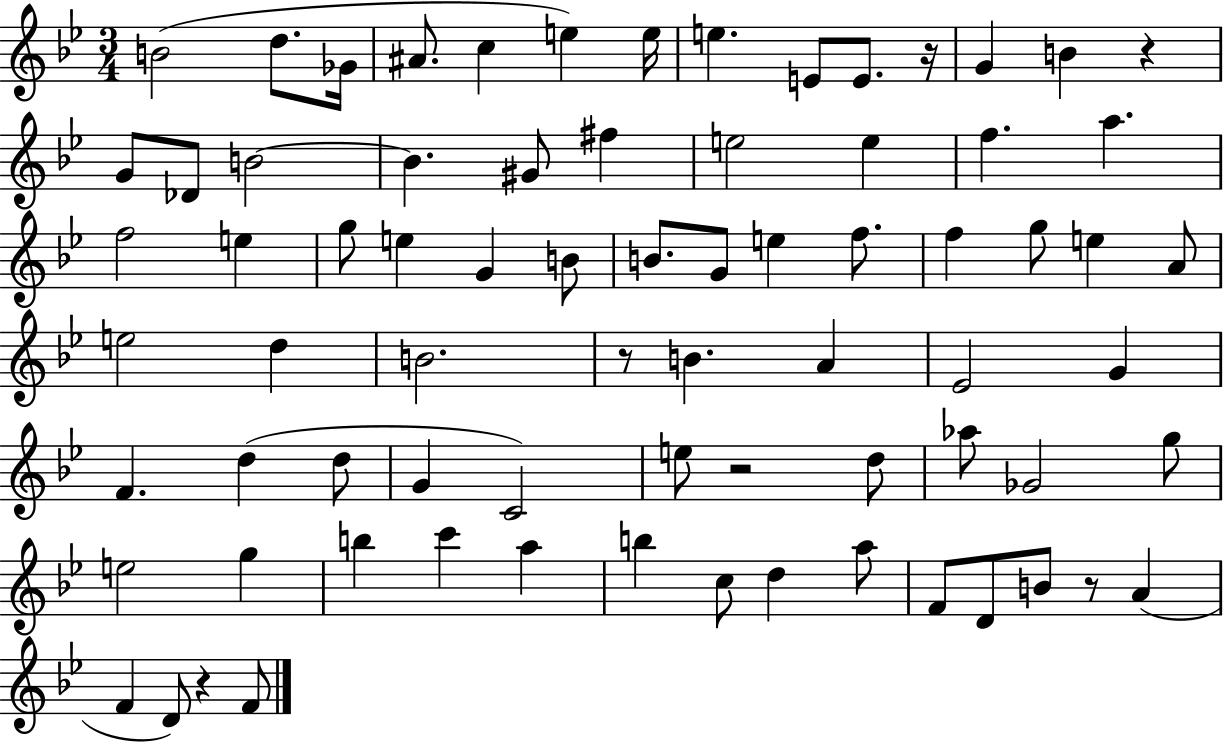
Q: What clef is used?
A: treble